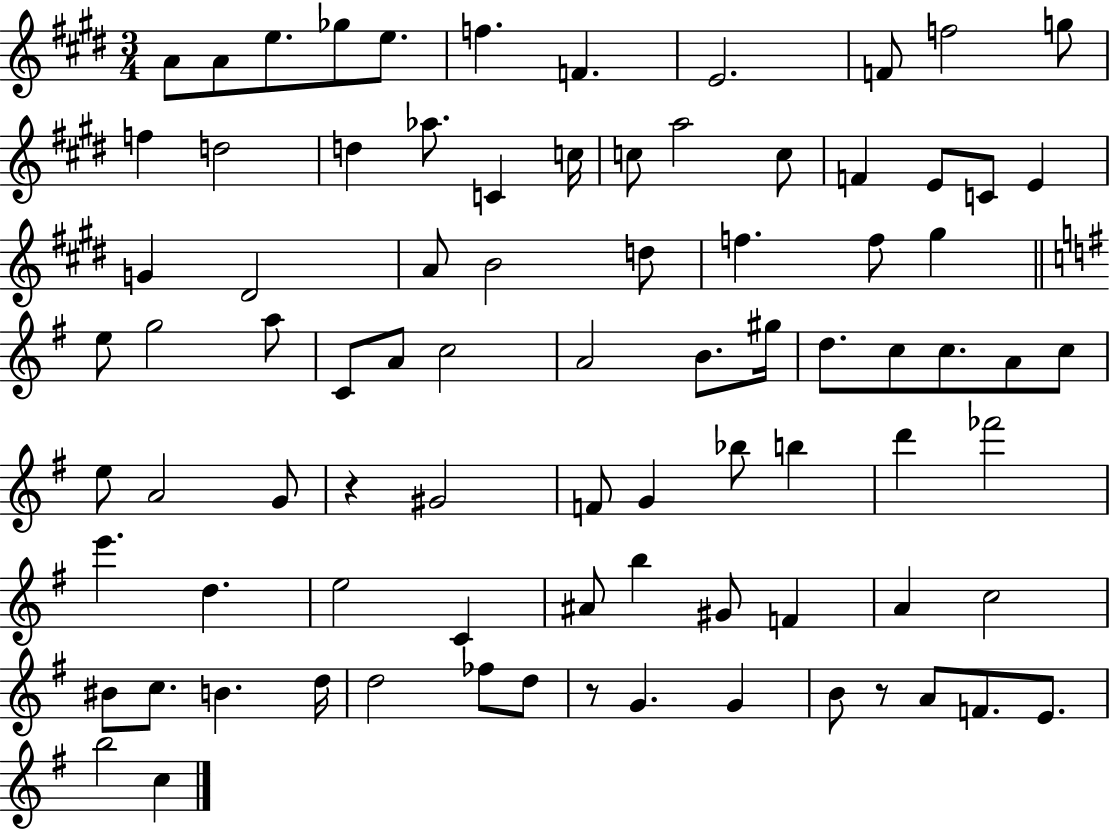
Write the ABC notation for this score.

X:1
T:
M:3/4
L:1/8
K:E
A A e3/2 _g e3/2 | =f3 =F3 | E6 | =F =f4 =g |
=f2 =d4 | =d2 _a3/2 =C2 =c/2 | =c a4 =c | =F2 E =C E2 |
=G2 D4 | A B4 =d | =f3 =f g2 ||
K:Em
e g4 a | C A c4 | A4 B3/2 ^g/2 | d3/2 c c3/2 A c |
e A4 G | z2 ^G4 | =F G2 _b =b2 | d'2 _f'4 |
e'3 d3 | e4 C2 | ^A b2 ^G =F2 | A2 c4 |
^B c3/2 =B3 d/2 | d4 _f d | z G3 G2 | B z A =F3/2 E3/2 |
b4 c2 |]